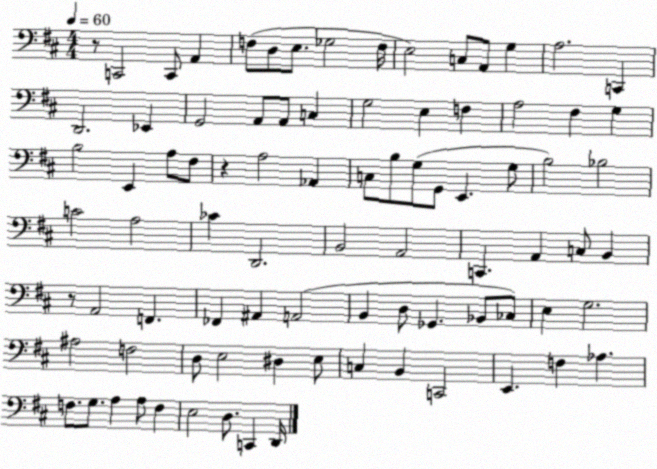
X:1
T:
M:4/4
L:1/8
Q:1/4=60
K:D clef=bass
z =C,,4 =C,, A,,2 | (=F, D, E,3/2 _G,4 =F,/2 | E,4) =C, A,, G,2 | A,6 =C,,2 |
D,,6 _E,,2 | G,,4 A,, A,, =C,2 | G,4 E,2 =F,2 | A,4 F,2 G,2 |
B,4 E,,2 A, F, | z2 A,4 _A,,2 | =C, B, (G, G,, E,,3 G, | B,4) _B,4 |
=C4 A,4 | _C2 D,,6 | B,,4 A,,4 | =C,,3 A,,2 =C, B,,2 |
z A,,4 =F,,3 | _F,,2 ^A,,2 (=A,,4 | B,,2 D, _G,,3 _B,, _C,) | E,2 G,6 |
^A,4 =F,4 | D, E,4 ^D,2 E, | =C,2 B,,2 =C,,4 | E,,3 =F,2 _A,3 |
=F,3/2 G,3/2 A,2 A, =F,2 | E,4 D,3/2 =C,,2 D,,/2 |]